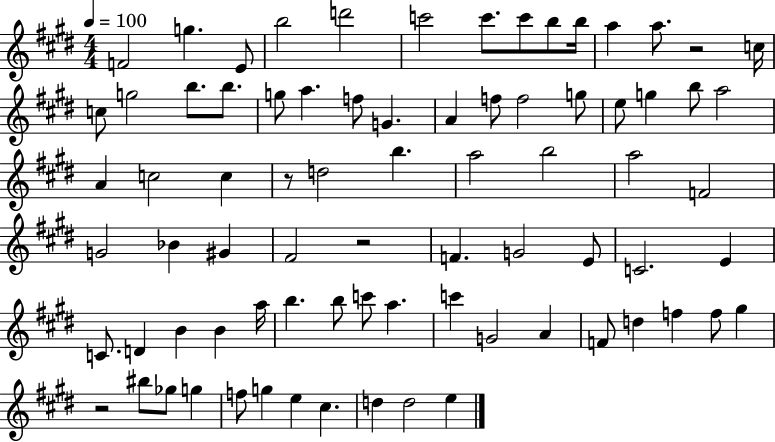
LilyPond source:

{
  \clef treble
  \numericTimeSignature
  \time 4/4
  \key e \major
  \tempo 4 = 100
  f'2 g''4. e'8 | b''2 d'''2 | c'''2 c'''8. c'''8 b''8 b''16 | a''4 a''8. r2 c''16 | \break c''8 g''2 b''8. b''8. | g''8 a''4. f''8 g'4. | a'4 f''8 f''2 g''8 | e''8 g''4 b''8 a''2 | \break a'4 c''2 c''4 | r8 d''2 b''4. | a''2 b''2 | a''2 f'2 | \break g'2 bes'4 gis'4 | fis'2 r2 | f'4. g'2 e'8 | c'2. e'4 | \break c'8. d'4 b'4 b'4 a''16 | b''4. b''8 c'''8 a''4. | c'''4 g'2 a'4 | f'8 d''4 f''4 f''8 gis''4 | \break r2 bis''8 ges''8 g''4 | f''8 g''4 e''4 cis''4. | d''4 d''2 e''4 | \bar "|."
}